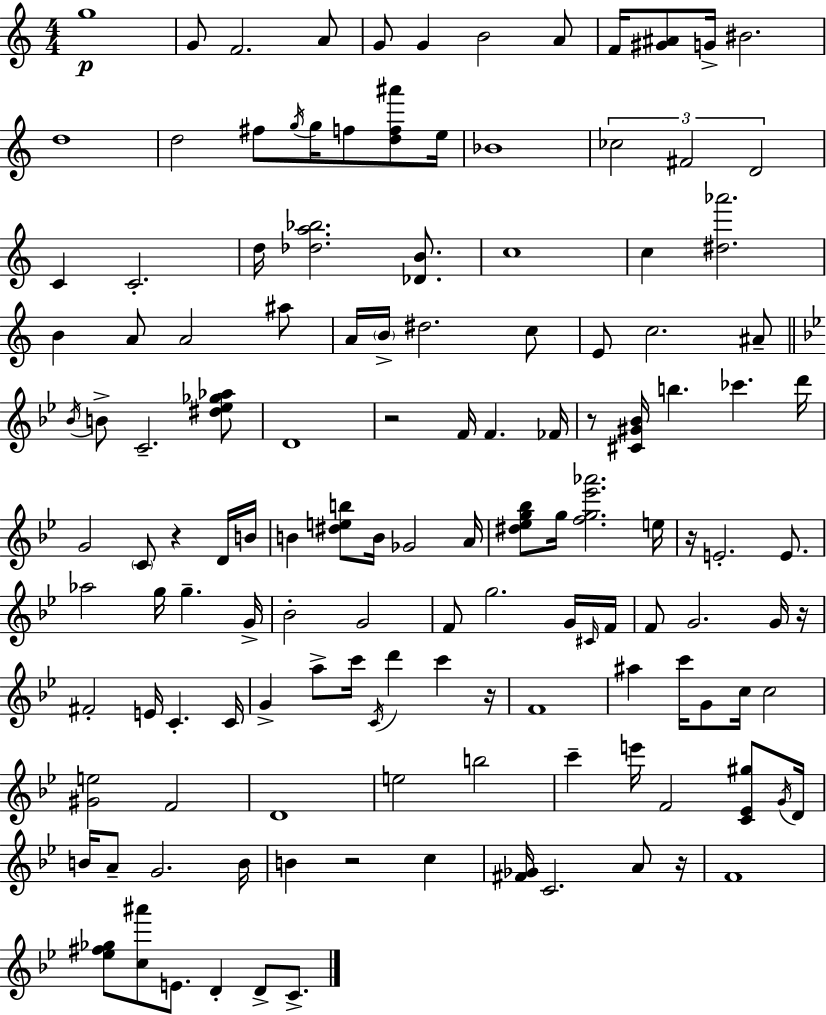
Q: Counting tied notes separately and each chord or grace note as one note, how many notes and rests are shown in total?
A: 135